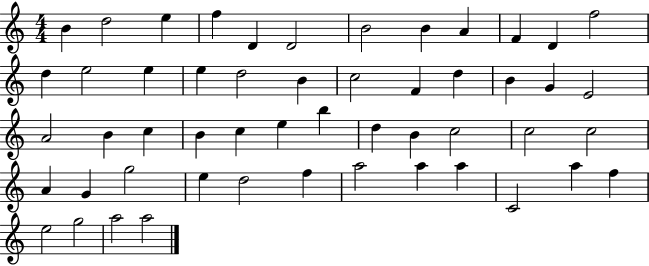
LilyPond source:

{
  \clef treble
  \numericTimeSignature
  \time 4/4
  \key c \major
  b'4 d''2 e''4 | f''4 d'4 d'2 | b'2 b'4 a'4 | f'4 d'4 f''2 | \break d''4 e''2 e''4 | e''4 d''2 b'4 | c''2 f'4 d''4 | b'4 g'4 e'2 | \break a'2 b'4 c''4 | b'4 c''4 e''4 b''4 | d''4 b'4 c''2 | c''2 c''2 | \break a'4 g'4 g''2 | e''4 d''2 f''4 | a''2 a''4 a''4 | c'2 a''4 f''4 | \break e''2 g''2 | a''2 a''2 | \bar "|."
}